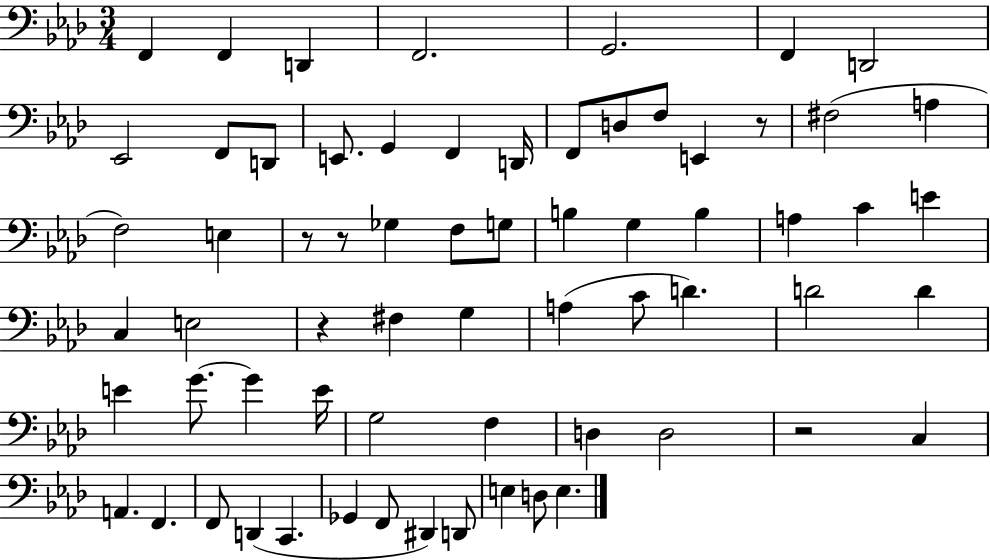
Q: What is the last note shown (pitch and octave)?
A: E3